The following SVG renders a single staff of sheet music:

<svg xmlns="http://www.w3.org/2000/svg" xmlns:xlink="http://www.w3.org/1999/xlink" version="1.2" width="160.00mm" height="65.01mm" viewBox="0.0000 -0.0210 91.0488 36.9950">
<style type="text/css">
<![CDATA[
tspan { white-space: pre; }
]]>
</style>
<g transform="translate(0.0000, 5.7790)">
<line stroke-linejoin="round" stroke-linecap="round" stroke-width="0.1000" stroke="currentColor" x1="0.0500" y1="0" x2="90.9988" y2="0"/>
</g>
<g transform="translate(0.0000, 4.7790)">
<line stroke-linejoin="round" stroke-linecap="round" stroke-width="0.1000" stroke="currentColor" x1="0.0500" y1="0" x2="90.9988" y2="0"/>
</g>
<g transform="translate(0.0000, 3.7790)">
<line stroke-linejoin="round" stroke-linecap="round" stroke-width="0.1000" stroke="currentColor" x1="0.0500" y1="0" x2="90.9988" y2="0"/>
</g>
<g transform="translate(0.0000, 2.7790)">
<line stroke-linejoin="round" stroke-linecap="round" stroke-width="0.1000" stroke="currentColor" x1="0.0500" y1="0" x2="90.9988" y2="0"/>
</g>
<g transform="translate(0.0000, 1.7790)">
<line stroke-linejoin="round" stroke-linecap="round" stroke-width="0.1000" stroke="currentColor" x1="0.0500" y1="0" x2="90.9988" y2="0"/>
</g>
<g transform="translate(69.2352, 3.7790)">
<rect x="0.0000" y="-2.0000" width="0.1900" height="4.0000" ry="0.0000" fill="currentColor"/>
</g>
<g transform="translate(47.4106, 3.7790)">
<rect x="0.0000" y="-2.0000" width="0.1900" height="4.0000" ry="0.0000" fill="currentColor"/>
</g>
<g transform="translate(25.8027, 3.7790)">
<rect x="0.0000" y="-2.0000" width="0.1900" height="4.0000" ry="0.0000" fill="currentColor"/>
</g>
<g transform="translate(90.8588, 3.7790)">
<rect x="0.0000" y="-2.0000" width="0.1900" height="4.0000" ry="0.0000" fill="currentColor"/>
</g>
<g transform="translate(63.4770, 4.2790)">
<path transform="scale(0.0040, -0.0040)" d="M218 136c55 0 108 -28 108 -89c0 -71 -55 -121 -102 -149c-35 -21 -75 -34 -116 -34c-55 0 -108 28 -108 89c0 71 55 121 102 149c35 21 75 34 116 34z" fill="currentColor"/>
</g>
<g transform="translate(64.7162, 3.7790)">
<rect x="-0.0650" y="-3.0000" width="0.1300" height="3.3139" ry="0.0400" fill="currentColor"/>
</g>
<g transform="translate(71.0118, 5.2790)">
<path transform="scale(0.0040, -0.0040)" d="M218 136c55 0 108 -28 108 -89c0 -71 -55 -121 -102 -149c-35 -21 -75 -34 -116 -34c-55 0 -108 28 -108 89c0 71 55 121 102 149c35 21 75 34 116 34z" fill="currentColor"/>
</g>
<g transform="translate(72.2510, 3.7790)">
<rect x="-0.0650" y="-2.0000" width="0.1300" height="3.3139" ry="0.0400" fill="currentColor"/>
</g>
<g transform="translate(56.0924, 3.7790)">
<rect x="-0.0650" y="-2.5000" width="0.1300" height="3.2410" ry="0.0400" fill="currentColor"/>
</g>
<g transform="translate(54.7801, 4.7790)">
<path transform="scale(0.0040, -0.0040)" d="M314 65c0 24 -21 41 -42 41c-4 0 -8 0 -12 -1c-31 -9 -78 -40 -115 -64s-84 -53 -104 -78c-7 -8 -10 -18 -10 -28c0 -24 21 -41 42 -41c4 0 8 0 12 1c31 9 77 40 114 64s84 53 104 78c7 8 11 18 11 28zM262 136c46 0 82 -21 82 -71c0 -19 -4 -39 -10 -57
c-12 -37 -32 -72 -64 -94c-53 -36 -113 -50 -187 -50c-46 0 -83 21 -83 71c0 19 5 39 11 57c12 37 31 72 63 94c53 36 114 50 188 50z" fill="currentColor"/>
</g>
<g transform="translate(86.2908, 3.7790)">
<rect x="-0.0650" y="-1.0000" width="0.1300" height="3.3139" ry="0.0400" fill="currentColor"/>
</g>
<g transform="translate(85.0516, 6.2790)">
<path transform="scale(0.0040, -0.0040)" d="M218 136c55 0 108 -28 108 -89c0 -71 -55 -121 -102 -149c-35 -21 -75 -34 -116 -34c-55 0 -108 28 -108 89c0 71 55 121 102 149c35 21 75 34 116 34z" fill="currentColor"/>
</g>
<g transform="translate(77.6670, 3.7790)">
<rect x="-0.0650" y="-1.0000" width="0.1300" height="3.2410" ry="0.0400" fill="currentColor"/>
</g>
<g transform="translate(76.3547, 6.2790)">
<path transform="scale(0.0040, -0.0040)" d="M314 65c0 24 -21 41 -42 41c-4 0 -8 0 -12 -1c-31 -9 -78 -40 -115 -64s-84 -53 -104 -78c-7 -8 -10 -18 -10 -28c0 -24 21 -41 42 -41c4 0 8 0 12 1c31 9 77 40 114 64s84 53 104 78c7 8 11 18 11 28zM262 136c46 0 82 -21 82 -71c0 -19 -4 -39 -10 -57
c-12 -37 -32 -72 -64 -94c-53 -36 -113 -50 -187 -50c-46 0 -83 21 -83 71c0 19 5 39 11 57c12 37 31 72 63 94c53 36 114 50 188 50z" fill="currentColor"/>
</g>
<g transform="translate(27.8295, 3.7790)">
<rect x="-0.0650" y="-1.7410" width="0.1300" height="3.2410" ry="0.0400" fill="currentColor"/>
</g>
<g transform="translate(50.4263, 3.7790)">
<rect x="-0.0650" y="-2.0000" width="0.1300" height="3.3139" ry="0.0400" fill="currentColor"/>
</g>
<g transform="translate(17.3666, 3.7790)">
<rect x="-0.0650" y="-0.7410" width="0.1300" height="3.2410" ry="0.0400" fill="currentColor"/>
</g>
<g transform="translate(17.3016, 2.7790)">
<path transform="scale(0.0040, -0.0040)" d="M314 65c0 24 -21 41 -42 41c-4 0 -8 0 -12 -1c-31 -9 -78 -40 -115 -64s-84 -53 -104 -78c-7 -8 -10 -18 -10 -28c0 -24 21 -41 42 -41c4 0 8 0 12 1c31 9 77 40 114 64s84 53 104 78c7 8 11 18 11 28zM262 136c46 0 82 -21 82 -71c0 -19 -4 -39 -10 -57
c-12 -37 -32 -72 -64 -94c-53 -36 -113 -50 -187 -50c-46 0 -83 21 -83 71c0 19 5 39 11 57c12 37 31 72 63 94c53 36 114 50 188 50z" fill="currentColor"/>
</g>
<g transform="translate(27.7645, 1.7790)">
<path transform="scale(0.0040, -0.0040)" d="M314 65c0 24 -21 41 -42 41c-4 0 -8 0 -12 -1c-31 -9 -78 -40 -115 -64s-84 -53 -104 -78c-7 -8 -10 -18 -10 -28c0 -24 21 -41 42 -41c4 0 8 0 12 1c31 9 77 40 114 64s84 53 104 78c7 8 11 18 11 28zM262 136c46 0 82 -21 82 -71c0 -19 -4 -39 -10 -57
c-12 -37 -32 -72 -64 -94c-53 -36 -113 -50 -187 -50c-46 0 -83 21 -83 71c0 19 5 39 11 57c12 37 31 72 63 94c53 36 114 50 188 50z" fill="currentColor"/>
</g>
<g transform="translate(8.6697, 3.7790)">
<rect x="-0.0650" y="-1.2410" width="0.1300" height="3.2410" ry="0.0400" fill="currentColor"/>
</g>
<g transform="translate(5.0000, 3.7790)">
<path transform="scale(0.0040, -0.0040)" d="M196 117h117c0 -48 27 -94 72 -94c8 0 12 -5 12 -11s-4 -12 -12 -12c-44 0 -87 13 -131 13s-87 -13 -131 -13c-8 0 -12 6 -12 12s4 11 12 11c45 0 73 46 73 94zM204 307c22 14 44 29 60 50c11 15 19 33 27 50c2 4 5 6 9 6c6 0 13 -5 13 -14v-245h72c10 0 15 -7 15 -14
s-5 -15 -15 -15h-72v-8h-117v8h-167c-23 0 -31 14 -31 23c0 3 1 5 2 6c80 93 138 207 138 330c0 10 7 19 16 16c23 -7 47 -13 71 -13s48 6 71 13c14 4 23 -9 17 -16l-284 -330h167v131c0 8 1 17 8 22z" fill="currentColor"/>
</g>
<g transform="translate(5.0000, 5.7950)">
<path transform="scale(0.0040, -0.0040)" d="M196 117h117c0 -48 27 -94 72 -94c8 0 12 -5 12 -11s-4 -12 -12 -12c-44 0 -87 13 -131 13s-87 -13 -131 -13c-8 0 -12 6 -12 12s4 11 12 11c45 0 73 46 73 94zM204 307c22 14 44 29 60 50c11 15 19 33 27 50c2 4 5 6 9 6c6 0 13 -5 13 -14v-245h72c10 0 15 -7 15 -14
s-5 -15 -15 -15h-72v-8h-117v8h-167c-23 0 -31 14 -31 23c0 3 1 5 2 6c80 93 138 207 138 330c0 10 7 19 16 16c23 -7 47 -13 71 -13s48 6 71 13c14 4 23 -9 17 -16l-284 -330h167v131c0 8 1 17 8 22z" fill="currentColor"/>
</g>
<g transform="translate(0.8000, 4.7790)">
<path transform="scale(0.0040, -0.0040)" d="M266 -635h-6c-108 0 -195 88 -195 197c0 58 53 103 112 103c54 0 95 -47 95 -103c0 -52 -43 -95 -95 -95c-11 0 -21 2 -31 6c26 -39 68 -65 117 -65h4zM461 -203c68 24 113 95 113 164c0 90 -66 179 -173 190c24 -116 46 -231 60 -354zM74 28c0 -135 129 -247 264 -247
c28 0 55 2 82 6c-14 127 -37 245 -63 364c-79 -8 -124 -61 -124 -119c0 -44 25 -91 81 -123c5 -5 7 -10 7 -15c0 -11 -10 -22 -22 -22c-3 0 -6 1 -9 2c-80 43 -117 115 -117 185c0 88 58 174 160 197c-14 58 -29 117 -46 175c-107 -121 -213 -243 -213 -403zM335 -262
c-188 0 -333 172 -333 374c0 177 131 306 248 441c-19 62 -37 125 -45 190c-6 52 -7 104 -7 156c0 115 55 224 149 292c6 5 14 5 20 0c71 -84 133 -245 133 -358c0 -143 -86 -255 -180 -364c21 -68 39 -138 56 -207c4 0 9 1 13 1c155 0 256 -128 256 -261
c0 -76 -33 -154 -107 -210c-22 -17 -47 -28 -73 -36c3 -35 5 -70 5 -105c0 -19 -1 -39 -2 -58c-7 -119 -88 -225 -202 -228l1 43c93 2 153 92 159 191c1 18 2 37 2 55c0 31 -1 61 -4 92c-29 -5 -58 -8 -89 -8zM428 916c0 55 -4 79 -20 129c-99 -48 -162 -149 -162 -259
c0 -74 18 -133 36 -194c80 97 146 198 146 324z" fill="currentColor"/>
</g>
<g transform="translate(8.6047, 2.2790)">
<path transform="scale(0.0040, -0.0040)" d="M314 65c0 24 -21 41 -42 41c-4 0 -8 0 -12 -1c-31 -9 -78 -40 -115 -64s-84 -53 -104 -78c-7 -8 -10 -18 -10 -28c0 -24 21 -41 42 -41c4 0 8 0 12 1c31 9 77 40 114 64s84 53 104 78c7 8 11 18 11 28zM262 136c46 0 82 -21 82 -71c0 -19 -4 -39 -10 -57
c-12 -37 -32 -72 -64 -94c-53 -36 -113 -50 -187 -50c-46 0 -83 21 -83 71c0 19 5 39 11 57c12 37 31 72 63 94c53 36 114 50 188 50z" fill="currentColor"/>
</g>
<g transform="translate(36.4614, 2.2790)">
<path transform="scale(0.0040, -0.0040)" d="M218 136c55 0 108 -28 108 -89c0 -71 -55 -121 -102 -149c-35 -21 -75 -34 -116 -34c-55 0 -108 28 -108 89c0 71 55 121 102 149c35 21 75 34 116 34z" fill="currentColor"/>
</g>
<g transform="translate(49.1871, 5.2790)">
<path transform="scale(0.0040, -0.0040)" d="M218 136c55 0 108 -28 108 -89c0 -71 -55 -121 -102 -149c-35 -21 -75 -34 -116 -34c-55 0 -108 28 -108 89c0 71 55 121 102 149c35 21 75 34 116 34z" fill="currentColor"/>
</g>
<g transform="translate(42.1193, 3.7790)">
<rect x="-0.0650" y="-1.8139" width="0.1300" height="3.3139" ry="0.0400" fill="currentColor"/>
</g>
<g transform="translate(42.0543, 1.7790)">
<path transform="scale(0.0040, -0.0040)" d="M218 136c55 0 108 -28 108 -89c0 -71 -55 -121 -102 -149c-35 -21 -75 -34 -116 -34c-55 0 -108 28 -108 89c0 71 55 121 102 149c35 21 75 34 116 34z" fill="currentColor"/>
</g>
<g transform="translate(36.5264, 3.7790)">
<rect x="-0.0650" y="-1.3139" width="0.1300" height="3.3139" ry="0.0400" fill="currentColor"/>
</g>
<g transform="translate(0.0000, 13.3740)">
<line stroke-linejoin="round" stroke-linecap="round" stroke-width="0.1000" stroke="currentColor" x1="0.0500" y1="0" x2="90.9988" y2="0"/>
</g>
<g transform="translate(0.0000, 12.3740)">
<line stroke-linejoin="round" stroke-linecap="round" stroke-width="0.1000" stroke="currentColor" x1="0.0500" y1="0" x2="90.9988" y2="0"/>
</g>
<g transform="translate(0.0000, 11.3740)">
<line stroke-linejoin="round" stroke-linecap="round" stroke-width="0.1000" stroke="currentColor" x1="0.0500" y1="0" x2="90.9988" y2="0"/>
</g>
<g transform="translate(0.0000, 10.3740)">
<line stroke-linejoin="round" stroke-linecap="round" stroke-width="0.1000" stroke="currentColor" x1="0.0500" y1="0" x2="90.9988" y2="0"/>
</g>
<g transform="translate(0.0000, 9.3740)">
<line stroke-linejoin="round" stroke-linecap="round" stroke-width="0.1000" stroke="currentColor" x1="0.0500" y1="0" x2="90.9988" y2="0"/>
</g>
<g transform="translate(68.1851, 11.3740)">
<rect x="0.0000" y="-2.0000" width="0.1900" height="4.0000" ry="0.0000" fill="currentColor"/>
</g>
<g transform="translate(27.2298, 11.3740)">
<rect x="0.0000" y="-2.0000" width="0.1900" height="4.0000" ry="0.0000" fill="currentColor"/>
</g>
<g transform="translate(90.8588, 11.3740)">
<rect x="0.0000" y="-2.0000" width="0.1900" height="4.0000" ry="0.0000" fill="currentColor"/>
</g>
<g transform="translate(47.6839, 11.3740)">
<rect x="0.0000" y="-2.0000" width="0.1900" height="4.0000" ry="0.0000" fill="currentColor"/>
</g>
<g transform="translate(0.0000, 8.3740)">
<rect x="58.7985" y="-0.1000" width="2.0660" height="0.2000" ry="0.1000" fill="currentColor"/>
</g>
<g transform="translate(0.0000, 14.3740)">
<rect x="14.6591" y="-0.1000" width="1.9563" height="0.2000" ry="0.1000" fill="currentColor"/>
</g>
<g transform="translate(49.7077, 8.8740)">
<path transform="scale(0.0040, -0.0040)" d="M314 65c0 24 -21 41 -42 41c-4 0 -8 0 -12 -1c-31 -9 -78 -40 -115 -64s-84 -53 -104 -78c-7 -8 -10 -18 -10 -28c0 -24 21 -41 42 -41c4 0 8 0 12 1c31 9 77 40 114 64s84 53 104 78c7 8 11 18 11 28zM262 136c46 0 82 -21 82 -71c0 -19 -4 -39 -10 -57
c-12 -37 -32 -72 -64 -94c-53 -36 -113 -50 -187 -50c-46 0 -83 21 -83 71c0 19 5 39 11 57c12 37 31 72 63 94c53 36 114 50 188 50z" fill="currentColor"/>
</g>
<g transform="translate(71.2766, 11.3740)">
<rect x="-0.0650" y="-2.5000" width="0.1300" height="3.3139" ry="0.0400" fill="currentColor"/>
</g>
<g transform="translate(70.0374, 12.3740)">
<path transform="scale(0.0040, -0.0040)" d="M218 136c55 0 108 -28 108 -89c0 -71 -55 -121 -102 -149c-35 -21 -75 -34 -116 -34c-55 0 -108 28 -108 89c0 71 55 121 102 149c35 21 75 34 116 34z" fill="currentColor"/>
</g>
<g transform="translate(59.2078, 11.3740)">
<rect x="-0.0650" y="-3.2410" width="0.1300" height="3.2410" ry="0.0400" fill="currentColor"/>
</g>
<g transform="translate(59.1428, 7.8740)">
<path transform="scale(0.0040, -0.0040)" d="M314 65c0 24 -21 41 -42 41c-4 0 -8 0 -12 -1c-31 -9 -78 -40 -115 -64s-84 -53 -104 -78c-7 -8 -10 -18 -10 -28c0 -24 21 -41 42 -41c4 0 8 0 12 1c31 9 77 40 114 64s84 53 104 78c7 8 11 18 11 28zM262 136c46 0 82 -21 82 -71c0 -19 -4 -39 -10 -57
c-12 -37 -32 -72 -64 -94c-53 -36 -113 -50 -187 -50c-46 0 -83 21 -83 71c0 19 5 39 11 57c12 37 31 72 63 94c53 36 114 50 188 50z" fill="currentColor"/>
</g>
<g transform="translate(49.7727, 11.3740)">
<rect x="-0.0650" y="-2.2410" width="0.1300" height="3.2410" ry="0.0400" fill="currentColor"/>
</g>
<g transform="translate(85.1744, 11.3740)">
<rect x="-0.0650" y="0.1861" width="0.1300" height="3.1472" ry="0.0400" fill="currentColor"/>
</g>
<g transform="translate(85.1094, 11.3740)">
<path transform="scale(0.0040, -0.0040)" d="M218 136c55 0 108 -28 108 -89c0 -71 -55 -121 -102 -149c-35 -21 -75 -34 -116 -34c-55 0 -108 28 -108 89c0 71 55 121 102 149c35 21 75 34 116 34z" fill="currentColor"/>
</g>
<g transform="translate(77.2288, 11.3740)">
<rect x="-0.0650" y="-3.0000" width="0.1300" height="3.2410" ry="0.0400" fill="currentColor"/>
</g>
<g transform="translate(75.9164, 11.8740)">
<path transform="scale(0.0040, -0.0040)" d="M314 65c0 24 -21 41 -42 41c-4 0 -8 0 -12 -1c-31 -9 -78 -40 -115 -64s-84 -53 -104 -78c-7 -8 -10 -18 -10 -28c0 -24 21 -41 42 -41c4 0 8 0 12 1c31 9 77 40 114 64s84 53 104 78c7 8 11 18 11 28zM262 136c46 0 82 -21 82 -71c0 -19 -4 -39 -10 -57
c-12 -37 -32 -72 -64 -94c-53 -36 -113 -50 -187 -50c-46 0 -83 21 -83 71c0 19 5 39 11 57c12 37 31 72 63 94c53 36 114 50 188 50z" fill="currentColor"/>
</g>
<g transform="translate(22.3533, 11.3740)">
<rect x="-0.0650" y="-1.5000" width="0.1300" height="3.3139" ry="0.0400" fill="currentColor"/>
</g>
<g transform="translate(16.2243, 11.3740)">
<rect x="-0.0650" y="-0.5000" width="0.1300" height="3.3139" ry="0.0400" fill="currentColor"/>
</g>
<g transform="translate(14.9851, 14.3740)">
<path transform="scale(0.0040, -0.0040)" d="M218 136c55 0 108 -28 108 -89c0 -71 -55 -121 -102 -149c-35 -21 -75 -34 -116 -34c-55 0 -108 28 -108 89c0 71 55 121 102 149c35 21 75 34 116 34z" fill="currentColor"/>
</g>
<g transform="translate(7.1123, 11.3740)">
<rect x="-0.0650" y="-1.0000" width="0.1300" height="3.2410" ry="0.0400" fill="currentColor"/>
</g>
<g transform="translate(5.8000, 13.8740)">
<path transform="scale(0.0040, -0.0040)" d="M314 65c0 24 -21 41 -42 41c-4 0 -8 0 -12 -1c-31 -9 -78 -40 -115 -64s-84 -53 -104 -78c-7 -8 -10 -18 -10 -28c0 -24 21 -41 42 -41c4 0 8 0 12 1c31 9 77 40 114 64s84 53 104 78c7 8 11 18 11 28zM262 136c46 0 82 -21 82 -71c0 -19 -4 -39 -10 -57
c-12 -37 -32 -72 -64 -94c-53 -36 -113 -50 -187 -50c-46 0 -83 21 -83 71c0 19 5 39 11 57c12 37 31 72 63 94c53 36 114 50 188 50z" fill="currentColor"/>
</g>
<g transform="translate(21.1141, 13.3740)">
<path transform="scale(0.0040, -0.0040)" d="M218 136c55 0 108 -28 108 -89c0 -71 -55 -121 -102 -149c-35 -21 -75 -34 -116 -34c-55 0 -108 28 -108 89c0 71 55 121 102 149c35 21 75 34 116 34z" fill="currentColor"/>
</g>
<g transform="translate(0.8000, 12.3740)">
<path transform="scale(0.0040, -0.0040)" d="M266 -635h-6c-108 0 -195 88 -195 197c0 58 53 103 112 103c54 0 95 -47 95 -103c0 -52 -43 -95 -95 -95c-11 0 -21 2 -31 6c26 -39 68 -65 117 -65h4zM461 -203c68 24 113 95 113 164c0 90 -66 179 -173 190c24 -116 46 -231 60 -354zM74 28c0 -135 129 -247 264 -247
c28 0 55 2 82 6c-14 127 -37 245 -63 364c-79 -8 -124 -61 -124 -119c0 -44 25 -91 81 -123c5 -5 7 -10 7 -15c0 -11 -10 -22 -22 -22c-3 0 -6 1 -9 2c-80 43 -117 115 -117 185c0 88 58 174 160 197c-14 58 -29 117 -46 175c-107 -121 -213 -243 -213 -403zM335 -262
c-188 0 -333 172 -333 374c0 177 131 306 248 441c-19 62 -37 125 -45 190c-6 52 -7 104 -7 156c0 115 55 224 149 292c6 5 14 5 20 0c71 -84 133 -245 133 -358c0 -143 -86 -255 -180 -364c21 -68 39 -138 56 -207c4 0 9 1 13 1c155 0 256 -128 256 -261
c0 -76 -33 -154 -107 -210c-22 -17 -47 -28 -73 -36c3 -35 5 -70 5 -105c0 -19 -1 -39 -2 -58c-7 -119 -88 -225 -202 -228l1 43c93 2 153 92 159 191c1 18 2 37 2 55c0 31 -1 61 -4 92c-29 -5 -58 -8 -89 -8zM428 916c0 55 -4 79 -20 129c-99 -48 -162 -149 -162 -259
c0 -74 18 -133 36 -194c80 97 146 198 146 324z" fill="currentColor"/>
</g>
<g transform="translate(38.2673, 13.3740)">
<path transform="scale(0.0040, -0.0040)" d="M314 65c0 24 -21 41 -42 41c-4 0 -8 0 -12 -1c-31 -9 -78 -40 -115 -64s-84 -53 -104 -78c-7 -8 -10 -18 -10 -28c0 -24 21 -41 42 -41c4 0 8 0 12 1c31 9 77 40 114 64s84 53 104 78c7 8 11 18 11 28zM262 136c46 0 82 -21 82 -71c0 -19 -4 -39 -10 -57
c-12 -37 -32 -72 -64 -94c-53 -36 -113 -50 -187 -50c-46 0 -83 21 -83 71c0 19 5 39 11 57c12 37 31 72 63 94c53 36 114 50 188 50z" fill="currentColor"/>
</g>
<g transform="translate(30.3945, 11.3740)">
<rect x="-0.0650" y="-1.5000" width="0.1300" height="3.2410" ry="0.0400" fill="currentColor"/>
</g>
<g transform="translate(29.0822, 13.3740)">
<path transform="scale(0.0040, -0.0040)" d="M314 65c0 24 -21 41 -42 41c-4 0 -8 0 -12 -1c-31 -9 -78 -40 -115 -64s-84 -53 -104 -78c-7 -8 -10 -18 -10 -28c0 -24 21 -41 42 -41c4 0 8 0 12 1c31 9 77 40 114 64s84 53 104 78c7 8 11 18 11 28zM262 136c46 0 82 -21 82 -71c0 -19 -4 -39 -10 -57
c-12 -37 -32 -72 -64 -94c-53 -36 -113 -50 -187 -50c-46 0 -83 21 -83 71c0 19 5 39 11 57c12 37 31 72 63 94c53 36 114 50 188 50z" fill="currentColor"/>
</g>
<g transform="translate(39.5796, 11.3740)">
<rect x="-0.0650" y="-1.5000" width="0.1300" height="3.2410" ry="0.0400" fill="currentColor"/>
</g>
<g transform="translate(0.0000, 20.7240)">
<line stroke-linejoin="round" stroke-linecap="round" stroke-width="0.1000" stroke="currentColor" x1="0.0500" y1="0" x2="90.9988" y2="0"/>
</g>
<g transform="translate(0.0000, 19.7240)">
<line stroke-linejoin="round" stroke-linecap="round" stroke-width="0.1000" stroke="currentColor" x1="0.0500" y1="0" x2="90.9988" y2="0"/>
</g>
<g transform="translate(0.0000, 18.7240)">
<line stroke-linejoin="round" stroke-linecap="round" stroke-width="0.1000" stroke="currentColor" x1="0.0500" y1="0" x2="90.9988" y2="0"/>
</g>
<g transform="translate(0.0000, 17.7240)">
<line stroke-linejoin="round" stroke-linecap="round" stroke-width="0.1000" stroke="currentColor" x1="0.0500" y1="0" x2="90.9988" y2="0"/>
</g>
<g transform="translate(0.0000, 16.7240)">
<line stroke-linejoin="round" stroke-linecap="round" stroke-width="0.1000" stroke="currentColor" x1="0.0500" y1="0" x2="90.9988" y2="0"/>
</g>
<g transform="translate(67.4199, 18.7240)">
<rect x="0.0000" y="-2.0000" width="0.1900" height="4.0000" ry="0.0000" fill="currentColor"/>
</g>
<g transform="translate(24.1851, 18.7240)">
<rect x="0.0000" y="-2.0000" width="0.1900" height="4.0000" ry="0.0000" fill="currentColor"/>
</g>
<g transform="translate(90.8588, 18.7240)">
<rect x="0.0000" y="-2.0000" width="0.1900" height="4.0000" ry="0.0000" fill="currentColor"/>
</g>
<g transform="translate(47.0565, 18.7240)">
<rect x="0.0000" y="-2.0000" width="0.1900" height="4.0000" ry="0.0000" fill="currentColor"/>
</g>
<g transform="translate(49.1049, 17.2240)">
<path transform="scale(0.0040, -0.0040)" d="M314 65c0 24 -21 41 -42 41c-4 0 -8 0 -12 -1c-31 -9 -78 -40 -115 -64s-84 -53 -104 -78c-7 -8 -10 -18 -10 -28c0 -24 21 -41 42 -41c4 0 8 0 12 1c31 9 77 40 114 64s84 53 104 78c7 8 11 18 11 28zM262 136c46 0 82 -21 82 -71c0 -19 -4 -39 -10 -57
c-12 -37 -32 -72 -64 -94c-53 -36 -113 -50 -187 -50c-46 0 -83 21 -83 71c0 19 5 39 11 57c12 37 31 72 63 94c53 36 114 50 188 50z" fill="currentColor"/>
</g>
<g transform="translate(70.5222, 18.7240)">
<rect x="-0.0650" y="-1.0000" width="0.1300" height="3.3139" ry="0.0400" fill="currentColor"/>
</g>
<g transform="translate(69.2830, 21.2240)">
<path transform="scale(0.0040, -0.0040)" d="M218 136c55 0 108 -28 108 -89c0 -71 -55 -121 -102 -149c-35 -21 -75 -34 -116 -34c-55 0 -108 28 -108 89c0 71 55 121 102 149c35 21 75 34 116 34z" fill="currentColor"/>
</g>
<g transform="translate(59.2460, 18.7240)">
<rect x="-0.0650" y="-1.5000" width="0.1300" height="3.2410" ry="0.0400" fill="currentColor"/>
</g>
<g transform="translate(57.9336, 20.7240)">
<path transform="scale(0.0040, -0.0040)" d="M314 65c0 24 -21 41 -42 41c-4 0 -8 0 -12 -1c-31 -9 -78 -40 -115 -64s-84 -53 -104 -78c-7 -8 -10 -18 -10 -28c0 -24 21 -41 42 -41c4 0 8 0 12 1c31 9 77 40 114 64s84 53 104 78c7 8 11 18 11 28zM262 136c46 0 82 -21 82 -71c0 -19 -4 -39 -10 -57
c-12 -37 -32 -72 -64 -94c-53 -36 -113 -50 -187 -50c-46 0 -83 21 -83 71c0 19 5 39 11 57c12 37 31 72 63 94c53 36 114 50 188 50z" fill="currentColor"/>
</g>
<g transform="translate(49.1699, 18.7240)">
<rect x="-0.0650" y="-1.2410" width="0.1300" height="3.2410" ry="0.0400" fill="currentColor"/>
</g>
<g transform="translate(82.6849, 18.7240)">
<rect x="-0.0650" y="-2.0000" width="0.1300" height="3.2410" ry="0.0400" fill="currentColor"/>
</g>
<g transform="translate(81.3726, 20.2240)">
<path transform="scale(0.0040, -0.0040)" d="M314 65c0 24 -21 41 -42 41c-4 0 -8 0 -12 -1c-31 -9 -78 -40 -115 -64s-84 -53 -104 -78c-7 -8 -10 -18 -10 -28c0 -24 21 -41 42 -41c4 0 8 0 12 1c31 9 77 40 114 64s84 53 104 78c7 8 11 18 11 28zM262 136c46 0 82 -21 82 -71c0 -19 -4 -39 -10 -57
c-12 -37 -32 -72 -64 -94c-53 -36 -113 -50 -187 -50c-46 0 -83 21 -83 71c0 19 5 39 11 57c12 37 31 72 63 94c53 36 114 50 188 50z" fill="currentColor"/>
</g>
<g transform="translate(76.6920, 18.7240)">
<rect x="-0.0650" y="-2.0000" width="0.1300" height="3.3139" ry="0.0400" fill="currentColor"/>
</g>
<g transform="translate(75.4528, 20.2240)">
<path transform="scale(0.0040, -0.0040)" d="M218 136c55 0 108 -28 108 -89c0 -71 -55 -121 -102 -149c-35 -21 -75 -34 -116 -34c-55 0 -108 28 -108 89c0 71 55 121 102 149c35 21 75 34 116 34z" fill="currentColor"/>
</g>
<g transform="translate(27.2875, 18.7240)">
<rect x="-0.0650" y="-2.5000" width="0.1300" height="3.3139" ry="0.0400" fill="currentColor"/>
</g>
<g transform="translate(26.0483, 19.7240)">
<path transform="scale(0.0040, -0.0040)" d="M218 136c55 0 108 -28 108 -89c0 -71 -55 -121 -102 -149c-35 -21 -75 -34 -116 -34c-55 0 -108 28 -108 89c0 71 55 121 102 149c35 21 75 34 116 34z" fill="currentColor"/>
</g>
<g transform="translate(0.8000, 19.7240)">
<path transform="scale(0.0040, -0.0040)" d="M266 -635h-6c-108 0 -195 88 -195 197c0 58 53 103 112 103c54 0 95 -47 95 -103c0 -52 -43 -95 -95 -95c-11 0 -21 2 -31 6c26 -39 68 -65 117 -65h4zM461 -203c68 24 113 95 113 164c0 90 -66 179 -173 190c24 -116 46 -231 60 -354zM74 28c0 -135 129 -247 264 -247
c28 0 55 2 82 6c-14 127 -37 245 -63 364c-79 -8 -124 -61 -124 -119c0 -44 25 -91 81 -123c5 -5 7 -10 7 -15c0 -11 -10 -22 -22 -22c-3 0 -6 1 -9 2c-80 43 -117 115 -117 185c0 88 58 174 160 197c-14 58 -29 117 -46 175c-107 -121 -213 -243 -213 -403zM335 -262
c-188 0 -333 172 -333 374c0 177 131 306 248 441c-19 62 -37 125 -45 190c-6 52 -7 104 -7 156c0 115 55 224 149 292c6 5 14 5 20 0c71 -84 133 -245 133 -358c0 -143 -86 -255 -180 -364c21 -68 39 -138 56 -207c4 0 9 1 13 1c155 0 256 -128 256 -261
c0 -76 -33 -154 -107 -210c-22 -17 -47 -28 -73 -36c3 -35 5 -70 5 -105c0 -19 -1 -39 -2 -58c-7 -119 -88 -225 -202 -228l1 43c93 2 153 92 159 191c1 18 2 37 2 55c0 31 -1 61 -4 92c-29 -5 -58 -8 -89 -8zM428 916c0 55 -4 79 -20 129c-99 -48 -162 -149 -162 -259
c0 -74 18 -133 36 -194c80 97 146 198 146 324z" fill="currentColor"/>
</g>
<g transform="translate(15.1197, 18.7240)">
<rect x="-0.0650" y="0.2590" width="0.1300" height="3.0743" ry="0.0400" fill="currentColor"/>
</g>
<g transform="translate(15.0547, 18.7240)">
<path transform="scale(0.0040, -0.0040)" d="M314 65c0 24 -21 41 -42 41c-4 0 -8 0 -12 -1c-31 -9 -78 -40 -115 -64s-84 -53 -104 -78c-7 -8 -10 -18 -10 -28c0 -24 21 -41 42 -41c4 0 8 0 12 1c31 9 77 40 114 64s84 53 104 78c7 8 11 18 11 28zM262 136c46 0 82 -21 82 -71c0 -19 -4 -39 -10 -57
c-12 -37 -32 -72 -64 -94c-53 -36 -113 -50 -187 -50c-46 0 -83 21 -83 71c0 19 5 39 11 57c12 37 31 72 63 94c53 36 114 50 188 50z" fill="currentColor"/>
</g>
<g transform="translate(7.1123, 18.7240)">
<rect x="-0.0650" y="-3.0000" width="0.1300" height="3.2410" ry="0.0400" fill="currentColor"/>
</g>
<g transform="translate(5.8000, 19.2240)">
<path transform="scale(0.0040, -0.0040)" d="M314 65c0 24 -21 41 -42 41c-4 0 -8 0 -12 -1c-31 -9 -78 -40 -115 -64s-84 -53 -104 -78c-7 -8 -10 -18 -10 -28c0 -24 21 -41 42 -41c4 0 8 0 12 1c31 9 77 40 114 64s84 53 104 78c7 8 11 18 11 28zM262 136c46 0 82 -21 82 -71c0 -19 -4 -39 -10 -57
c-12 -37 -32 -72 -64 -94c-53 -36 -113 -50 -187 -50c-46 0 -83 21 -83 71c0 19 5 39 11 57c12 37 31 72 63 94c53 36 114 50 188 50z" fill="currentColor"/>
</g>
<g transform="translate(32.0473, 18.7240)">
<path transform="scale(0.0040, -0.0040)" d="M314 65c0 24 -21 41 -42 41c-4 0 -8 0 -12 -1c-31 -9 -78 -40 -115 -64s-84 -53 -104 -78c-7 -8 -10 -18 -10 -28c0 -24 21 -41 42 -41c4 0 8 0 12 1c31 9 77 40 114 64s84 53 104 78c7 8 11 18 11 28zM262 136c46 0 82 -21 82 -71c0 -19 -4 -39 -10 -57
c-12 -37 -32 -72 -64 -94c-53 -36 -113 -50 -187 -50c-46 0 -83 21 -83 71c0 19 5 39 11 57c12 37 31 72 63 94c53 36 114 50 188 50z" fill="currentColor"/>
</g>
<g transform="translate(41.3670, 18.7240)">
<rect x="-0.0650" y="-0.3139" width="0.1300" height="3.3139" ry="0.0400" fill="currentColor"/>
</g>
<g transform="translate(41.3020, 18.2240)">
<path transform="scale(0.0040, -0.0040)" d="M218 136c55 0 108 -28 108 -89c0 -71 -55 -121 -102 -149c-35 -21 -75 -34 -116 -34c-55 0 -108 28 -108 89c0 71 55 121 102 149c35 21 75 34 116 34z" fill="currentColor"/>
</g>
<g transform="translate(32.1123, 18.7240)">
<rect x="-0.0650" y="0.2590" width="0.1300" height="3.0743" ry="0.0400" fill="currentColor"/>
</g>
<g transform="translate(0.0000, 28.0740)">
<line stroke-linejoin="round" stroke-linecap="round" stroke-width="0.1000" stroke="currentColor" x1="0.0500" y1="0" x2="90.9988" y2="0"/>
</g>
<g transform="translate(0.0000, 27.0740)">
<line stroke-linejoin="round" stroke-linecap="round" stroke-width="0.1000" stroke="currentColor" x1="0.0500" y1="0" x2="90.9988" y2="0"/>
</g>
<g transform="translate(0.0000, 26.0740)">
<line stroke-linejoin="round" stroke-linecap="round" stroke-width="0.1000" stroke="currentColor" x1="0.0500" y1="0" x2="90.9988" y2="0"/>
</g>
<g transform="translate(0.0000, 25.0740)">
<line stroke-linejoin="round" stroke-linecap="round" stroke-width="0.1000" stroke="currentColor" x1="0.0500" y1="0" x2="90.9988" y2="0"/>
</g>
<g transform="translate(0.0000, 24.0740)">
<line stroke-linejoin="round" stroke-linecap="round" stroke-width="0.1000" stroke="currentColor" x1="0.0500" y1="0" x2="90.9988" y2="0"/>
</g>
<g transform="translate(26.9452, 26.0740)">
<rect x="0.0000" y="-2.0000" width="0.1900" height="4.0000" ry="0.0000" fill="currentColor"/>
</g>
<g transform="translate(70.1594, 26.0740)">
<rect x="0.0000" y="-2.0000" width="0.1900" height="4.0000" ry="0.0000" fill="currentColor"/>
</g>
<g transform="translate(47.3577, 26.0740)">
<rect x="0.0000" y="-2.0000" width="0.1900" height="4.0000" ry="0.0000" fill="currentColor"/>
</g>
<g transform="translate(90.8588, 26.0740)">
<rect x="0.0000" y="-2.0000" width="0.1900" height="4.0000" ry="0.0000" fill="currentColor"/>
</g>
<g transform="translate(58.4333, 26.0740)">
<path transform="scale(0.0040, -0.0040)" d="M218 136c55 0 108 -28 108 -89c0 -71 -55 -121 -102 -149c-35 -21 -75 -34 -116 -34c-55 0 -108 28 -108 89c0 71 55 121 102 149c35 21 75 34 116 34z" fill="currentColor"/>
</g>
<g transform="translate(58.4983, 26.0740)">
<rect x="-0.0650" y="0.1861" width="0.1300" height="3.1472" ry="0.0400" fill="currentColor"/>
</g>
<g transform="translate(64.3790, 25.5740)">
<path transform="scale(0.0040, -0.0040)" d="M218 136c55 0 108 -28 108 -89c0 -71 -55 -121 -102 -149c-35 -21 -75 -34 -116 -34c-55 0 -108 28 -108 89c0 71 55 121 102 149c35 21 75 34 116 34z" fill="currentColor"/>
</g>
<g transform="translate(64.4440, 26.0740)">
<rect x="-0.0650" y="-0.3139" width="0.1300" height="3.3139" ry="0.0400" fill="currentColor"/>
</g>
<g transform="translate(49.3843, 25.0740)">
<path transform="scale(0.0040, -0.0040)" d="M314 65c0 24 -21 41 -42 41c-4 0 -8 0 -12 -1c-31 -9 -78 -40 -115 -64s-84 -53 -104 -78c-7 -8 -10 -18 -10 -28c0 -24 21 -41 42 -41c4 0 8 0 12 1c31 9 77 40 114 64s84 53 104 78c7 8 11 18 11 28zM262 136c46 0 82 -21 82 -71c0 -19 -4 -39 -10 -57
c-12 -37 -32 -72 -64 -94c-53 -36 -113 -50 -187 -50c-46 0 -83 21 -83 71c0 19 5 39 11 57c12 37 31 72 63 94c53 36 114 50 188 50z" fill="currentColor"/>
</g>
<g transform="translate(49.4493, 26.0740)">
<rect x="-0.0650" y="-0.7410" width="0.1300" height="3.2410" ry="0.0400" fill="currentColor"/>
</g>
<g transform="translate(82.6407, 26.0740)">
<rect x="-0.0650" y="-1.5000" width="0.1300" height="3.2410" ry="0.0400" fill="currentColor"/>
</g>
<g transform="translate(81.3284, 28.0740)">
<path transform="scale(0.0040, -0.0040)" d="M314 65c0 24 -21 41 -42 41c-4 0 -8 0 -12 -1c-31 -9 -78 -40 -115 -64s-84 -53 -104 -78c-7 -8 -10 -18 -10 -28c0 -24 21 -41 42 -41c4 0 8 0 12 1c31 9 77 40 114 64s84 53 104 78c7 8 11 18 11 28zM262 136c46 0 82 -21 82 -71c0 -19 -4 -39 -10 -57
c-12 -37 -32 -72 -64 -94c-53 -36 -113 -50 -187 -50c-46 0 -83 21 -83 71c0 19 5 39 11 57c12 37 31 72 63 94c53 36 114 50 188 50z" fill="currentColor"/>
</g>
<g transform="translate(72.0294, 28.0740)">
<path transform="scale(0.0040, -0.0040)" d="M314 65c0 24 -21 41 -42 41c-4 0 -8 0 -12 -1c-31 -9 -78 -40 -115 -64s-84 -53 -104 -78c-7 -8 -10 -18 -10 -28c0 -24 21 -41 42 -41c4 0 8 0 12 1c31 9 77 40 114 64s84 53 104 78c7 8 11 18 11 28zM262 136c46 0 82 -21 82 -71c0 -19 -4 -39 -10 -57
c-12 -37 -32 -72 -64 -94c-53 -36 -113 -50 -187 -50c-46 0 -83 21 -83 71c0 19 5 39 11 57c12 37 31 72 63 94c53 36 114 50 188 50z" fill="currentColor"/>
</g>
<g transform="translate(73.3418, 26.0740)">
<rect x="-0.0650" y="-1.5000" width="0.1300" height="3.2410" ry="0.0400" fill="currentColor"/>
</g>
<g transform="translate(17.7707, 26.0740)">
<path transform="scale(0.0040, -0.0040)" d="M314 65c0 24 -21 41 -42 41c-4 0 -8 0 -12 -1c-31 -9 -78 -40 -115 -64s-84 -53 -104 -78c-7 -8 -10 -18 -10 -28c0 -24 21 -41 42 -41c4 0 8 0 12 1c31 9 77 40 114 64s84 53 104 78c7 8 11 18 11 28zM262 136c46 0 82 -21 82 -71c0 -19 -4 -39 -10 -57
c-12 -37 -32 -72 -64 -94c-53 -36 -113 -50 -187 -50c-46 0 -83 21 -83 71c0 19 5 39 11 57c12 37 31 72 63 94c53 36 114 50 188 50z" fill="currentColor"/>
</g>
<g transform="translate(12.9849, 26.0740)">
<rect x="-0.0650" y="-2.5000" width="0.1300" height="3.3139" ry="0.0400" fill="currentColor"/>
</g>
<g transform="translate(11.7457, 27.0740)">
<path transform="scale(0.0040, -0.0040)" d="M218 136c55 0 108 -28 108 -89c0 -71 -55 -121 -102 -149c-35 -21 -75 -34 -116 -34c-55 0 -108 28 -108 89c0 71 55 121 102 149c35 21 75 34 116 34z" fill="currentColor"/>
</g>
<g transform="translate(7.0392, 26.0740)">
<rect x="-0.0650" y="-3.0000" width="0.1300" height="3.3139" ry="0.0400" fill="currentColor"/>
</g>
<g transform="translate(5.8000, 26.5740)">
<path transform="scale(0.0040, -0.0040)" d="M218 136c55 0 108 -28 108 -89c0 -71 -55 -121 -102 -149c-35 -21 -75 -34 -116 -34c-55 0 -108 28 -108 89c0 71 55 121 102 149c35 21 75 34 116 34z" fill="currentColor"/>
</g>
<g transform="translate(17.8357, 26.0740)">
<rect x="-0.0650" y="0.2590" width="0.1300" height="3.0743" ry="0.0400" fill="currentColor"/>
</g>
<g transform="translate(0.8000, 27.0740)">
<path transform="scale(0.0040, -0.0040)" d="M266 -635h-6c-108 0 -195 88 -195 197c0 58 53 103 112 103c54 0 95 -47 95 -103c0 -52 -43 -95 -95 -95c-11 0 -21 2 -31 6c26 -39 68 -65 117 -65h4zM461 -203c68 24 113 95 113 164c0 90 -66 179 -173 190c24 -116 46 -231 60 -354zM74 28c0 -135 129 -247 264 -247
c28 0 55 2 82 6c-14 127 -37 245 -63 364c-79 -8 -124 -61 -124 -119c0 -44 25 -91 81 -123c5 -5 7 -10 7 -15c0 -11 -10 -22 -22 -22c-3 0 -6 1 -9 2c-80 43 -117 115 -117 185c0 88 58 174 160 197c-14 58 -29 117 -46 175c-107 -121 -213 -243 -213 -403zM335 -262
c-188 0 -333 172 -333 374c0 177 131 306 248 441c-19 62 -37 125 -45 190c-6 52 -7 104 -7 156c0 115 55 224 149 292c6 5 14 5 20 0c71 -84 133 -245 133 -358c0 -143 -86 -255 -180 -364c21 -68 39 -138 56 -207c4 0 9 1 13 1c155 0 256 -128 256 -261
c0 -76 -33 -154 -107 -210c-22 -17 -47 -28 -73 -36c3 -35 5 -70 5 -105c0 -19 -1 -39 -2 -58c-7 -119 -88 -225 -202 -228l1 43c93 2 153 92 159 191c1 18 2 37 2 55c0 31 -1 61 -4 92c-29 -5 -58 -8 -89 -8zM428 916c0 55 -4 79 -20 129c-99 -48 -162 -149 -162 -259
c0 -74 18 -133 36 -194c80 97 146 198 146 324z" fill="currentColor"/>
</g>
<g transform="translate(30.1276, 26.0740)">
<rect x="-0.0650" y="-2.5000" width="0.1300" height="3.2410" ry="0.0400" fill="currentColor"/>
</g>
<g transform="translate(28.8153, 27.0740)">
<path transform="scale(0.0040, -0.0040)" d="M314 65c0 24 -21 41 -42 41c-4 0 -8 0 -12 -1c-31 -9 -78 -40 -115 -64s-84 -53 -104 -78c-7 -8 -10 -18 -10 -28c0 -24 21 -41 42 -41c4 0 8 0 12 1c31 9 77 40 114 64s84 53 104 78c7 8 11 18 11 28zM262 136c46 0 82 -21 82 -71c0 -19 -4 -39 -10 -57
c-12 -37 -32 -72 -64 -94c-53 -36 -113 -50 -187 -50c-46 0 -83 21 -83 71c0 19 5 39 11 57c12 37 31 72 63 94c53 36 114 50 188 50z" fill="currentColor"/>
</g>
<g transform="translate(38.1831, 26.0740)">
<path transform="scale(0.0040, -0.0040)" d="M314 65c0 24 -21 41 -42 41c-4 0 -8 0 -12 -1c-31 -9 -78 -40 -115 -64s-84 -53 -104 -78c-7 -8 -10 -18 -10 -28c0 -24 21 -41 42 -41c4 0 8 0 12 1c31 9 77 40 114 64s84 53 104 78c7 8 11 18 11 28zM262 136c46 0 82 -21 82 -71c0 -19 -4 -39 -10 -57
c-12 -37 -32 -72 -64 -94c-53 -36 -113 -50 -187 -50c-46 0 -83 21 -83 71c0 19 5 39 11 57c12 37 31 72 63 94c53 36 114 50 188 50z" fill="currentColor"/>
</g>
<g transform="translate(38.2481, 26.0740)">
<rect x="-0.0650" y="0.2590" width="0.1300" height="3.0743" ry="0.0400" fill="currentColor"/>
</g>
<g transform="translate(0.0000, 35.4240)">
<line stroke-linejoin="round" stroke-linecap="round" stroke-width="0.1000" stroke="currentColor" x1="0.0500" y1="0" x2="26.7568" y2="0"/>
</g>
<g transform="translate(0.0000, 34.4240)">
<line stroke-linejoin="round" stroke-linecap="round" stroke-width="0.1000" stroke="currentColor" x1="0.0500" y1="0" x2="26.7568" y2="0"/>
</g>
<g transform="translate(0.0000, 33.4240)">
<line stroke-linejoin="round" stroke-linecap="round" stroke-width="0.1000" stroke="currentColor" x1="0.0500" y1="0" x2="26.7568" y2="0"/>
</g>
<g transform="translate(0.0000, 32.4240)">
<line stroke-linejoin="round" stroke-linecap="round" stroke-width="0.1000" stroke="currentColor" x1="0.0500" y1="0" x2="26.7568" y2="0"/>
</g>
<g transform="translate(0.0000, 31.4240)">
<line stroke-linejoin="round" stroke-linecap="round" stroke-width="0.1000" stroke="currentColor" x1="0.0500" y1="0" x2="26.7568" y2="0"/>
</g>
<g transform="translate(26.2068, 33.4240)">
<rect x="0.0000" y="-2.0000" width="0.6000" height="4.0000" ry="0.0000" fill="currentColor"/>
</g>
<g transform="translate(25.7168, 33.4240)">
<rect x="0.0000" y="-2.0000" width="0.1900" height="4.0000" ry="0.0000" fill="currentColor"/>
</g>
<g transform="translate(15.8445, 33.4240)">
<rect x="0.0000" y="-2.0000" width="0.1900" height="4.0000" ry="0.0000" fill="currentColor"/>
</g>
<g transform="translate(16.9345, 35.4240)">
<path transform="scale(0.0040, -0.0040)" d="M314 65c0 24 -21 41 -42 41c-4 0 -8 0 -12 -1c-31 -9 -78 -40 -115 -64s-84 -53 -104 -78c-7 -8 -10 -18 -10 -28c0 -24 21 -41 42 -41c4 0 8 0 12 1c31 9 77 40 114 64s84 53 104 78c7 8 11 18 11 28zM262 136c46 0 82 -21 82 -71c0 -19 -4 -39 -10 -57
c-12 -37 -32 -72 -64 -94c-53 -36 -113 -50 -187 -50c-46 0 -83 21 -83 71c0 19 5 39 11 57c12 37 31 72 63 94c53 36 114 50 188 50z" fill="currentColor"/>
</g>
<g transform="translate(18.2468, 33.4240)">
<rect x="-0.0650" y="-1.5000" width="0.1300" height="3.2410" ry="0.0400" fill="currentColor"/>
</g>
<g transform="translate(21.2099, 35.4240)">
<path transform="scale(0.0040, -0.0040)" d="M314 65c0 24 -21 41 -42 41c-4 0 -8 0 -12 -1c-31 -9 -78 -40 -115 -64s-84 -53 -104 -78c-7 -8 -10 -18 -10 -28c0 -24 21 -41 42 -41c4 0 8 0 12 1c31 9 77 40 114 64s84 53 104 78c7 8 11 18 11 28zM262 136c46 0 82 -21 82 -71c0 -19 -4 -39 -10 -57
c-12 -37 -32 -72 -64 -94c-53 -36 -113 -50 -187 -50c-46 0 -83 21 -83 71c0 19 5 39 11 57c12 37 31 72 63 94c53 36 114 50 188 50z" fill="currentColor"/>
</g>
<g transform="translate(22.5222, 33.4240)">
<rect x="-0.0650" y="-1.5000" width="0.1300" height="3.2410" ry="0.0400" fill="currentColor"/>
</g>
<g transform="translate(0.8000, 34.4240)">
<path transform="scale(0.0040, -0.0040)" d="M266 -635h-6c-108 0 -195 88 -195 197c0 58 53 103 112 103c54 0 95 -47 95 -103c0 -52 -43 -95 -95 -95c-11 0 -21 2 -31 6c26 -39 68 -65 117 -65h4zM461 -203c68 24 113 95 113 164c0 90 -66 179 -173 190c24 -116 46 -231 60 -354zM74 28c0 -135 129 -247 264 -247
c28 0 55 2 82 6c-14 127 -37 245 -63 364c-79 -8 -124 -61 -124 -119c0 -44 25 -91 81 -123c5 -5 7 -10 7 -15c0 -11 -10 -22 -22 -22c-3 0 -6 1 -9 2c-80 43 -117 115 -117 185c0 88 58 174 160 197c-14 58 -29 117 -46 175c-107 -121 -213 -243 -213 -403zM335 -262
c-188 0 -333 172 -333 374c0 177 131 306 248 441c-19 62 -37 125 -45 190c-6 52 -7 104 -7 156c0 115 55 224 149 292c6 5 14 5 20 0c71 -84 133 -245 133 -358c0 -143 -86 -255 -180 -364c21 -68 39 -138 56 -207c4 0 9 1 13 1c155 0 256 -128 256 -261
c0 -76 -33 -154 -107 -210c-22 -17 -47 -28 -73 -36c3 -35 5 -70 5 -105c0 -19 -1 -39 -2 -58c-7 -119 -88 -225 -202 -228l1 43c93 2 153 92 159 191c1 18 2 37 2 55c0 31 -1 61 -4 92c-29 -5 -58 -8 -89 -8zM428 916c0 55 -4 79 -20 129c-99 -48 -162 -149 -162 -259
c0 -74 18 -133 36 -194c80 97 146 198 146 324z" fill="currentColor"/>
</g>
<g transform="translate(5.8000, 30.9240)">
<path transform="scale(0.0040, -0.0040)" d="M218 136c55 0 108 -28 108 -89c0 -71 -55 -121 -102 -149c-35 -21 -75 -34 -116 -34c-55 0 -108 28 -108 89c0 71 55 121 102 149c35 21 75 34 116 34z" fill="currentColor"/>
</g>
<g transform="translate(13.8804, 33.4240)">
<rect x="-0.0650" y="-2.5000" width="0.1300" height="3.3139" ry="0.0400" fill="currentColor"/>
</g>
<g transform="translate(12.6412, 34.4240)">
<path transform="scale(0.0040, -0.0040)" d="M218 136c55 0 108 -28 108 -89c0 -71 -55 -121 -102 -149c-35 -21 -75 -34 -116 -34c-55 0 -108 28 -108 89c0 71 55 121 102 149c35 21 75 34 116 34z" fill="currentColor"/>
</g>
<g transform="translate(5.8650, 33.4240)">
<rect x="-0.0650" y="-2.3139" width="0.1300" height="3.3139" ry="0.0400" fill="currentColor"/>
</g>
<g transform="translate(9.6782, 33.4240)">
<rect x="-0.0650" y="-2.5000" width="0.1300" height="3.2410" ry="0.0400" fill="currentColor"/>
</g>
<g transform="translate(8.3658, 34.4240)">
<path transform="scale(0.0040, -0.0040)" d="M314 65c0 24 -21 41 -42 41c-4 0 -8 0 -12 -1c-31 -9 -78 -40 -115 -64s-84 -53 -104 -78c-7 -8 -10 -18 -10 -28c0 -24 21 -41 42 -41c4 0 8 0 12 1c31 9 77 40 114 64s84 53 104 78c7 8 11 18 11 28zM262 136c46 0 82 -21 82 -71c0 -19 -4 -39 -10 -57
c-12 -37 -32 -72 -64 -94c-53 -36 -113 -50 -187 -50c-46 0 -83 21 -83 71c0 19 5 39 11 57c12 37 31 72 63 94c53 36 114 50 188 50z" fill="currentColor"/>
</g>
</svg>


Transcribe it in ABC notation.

X:1
T:
M:4/4
L:1/8
K:C
e4 d4 | f4 e2 f2 | F2 G4 A2 | F2 D4 D2 |
D4 C2 E2 | E4 E4 | g4 b4 | G2 A4 B2 |
A4 B4 | G2 B4 c2 | e4 E4 | D2 F2 F4 |
A2 G2 B4 | G4 B4 | d4 B2 c2 | E4 E4 |
g2 G4 G2 | E4 E4 |]